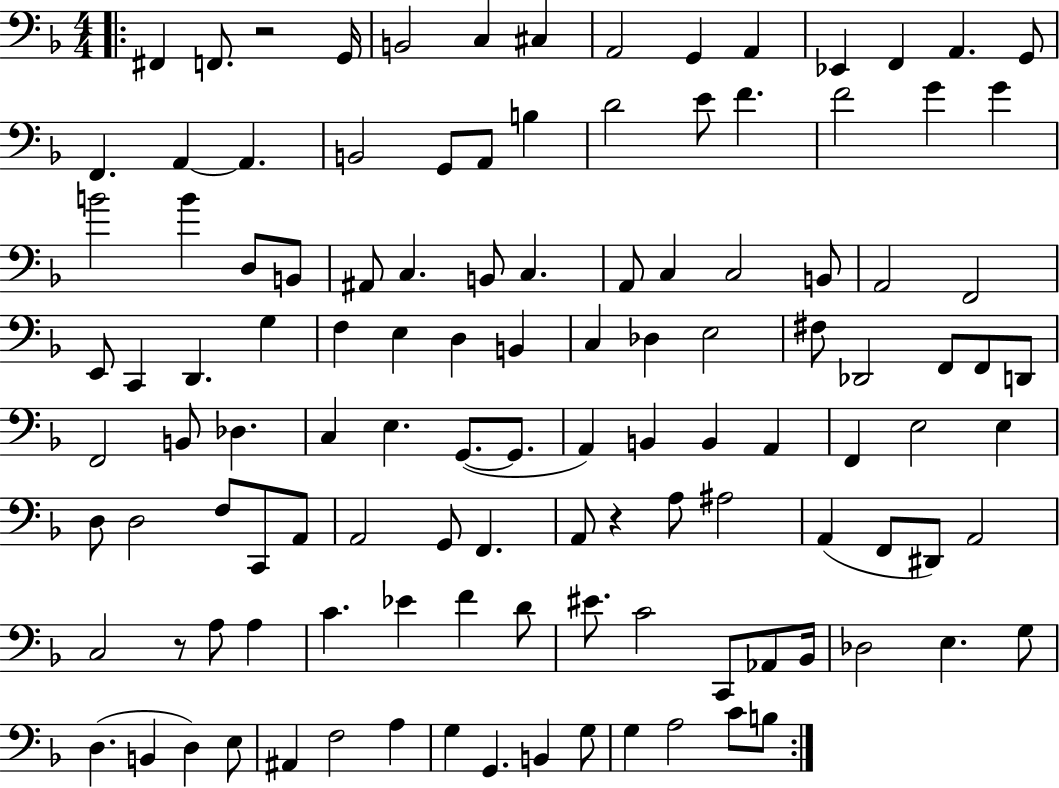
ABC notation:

X:1
T:
M:4/4
L:1/8
K:F clef=bass
|: ^F,,2 =F,,3/2 z4 G,,/2 | =B,,4 C,2 ^C,2 | A,,4 G,,2 A,,2 | _E,,2 F,,2 A,,3 G,, |
F,,3 A,,2- A,,3 | =B,,4 G,, A,, =B,2 | D4 E F3 | F4 G2 G2 |
=B4 =B2 D, =B,, | ^A,, C,3 =B,, C,3 | A,, C,2 C,4 =B,, | A,,4 F,,4 |
E,, C,,2 D,,3 G,2 | F,2 E,2 D,2 =B,,2 | C,2 _D,2 E,4 | ^F, _D,,4 =F,, =F,, =D,, |
F,,4 =B,, _D,3 | C,2 E,3 (G,,3/2- G,,3/2 | A,,2) =B,,2 =B,,2 A,,2 | F,,2 E,4 E,2 |
D, D,4 F, C,, A,, | A,,4 G,, F,,3 | A,, z2 A, ^A,4 | (A,,2 F,, ^D,,) A,,4 |
C,4 z A, A,2 | C3 _E2 F2 D | ^E3/2 C4 C,, _A,, B,,/2 | _D,4 E,3 G, |
(D,3 =B,,2 D,2) E, | ^A,,2 F,4 =A,2 | G,2 G,,3 =B,,2 G, | G,2 A,4 C =B, :|